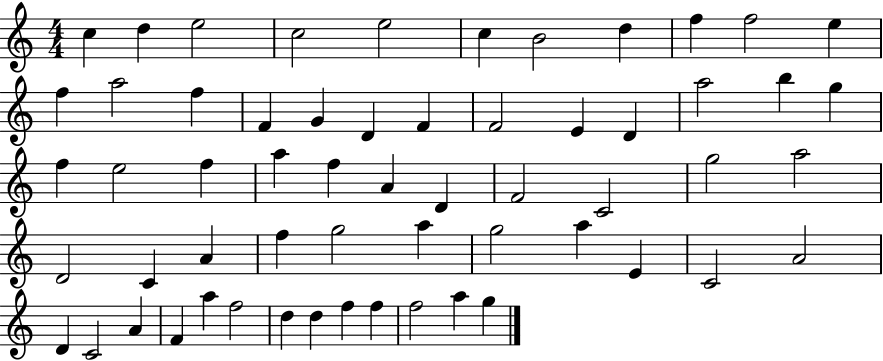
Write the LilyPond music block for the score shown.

{
  \clef treble
  \numericTimeSignature
  \time 4/4
  \key c \major
  c''4 d''4 e''2 | c''2 e''2 | c''4 b'2 d''4 | f''4 f''2 e''4 | \break f''4 a''2 f''4 | f'4 g'4 d'4 f'4 | f'2 e'4 d'4 | a''2 b''4 g''4 | \break f''4 e''2 f''4 | a''4 f''4 a'4 d'4 | f'2 c'2 | g''2 a''2 | \break d'2 c'4 a'4 | f''4 g''2 a''4 | g''2 a''4 e'4 | c'2 a'2 | \break d'4 c'2 a'4 | f'4 a''4 f''2 | d''4 d''4 f''4 f''4 | f''2 a''4 g''4 | \break \bar "|."
}